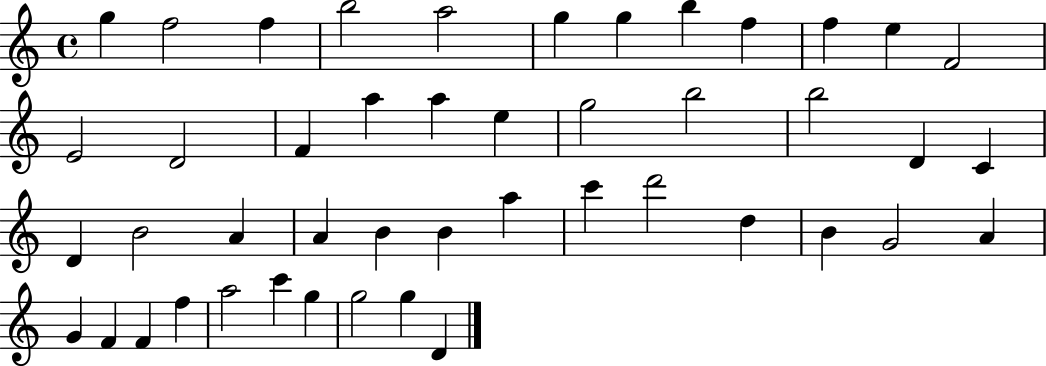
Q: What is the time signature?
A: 4/4